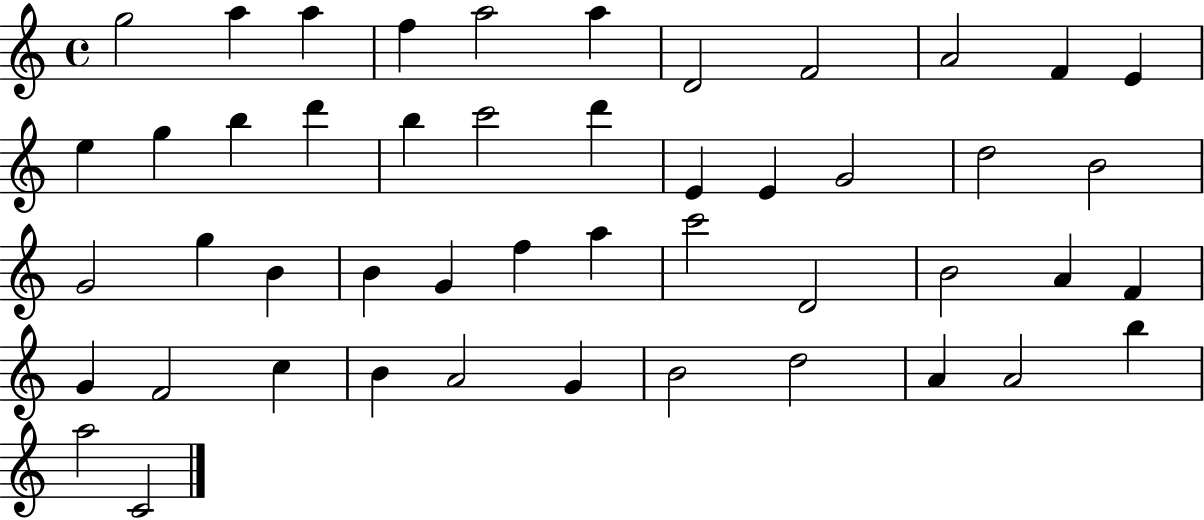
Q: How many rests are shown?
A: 0